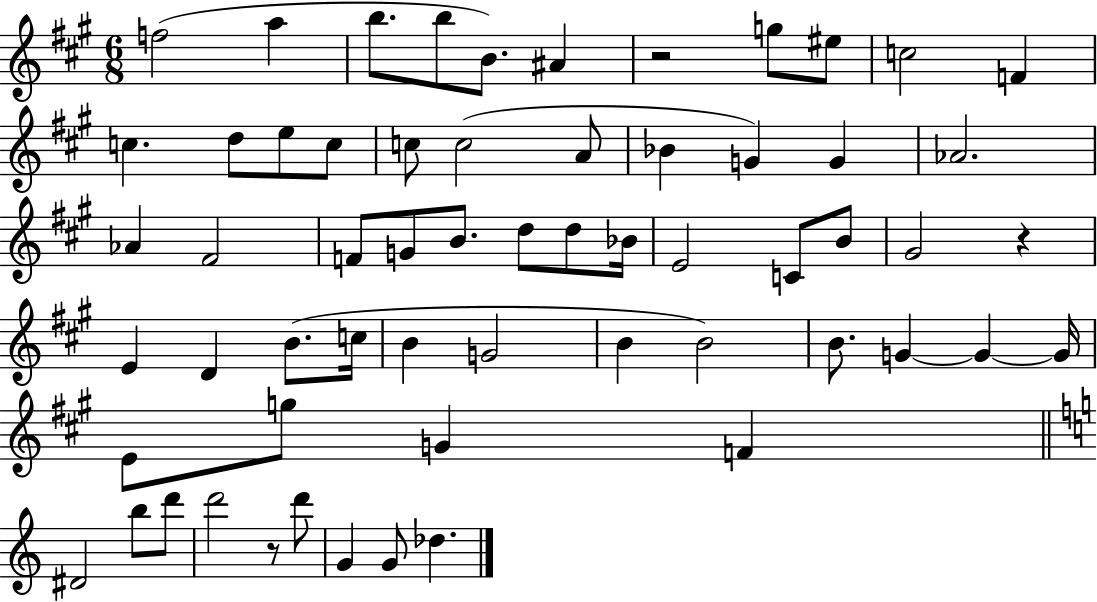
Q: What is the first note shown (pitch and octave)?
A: F5